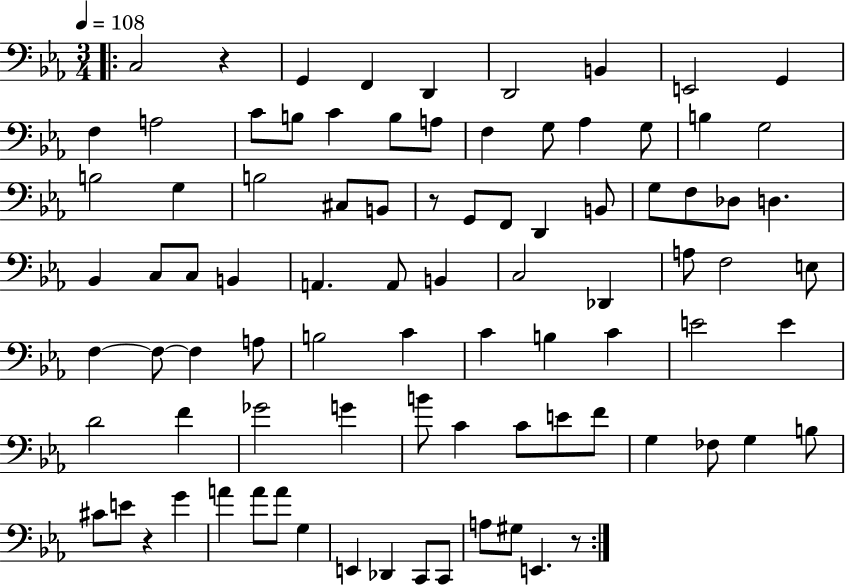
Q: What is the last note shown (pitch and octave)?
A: E2